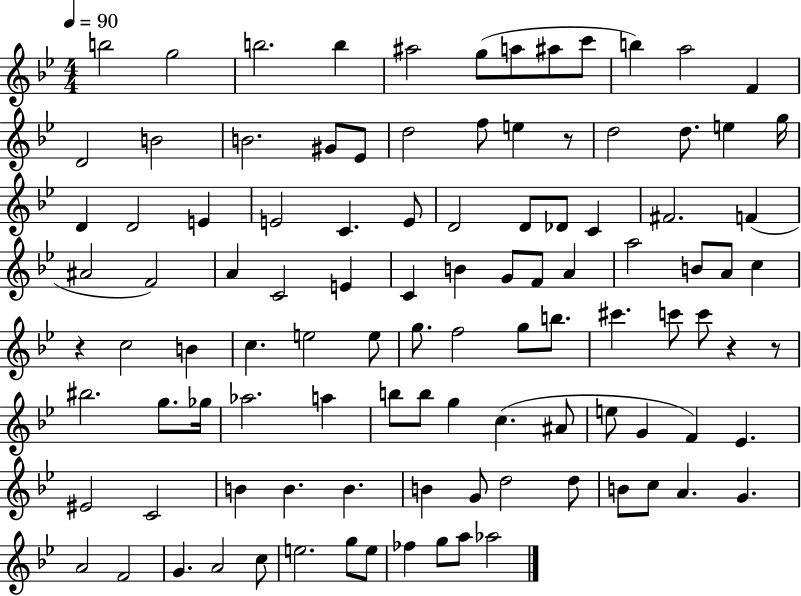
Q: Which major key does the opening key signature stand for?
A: Bb major